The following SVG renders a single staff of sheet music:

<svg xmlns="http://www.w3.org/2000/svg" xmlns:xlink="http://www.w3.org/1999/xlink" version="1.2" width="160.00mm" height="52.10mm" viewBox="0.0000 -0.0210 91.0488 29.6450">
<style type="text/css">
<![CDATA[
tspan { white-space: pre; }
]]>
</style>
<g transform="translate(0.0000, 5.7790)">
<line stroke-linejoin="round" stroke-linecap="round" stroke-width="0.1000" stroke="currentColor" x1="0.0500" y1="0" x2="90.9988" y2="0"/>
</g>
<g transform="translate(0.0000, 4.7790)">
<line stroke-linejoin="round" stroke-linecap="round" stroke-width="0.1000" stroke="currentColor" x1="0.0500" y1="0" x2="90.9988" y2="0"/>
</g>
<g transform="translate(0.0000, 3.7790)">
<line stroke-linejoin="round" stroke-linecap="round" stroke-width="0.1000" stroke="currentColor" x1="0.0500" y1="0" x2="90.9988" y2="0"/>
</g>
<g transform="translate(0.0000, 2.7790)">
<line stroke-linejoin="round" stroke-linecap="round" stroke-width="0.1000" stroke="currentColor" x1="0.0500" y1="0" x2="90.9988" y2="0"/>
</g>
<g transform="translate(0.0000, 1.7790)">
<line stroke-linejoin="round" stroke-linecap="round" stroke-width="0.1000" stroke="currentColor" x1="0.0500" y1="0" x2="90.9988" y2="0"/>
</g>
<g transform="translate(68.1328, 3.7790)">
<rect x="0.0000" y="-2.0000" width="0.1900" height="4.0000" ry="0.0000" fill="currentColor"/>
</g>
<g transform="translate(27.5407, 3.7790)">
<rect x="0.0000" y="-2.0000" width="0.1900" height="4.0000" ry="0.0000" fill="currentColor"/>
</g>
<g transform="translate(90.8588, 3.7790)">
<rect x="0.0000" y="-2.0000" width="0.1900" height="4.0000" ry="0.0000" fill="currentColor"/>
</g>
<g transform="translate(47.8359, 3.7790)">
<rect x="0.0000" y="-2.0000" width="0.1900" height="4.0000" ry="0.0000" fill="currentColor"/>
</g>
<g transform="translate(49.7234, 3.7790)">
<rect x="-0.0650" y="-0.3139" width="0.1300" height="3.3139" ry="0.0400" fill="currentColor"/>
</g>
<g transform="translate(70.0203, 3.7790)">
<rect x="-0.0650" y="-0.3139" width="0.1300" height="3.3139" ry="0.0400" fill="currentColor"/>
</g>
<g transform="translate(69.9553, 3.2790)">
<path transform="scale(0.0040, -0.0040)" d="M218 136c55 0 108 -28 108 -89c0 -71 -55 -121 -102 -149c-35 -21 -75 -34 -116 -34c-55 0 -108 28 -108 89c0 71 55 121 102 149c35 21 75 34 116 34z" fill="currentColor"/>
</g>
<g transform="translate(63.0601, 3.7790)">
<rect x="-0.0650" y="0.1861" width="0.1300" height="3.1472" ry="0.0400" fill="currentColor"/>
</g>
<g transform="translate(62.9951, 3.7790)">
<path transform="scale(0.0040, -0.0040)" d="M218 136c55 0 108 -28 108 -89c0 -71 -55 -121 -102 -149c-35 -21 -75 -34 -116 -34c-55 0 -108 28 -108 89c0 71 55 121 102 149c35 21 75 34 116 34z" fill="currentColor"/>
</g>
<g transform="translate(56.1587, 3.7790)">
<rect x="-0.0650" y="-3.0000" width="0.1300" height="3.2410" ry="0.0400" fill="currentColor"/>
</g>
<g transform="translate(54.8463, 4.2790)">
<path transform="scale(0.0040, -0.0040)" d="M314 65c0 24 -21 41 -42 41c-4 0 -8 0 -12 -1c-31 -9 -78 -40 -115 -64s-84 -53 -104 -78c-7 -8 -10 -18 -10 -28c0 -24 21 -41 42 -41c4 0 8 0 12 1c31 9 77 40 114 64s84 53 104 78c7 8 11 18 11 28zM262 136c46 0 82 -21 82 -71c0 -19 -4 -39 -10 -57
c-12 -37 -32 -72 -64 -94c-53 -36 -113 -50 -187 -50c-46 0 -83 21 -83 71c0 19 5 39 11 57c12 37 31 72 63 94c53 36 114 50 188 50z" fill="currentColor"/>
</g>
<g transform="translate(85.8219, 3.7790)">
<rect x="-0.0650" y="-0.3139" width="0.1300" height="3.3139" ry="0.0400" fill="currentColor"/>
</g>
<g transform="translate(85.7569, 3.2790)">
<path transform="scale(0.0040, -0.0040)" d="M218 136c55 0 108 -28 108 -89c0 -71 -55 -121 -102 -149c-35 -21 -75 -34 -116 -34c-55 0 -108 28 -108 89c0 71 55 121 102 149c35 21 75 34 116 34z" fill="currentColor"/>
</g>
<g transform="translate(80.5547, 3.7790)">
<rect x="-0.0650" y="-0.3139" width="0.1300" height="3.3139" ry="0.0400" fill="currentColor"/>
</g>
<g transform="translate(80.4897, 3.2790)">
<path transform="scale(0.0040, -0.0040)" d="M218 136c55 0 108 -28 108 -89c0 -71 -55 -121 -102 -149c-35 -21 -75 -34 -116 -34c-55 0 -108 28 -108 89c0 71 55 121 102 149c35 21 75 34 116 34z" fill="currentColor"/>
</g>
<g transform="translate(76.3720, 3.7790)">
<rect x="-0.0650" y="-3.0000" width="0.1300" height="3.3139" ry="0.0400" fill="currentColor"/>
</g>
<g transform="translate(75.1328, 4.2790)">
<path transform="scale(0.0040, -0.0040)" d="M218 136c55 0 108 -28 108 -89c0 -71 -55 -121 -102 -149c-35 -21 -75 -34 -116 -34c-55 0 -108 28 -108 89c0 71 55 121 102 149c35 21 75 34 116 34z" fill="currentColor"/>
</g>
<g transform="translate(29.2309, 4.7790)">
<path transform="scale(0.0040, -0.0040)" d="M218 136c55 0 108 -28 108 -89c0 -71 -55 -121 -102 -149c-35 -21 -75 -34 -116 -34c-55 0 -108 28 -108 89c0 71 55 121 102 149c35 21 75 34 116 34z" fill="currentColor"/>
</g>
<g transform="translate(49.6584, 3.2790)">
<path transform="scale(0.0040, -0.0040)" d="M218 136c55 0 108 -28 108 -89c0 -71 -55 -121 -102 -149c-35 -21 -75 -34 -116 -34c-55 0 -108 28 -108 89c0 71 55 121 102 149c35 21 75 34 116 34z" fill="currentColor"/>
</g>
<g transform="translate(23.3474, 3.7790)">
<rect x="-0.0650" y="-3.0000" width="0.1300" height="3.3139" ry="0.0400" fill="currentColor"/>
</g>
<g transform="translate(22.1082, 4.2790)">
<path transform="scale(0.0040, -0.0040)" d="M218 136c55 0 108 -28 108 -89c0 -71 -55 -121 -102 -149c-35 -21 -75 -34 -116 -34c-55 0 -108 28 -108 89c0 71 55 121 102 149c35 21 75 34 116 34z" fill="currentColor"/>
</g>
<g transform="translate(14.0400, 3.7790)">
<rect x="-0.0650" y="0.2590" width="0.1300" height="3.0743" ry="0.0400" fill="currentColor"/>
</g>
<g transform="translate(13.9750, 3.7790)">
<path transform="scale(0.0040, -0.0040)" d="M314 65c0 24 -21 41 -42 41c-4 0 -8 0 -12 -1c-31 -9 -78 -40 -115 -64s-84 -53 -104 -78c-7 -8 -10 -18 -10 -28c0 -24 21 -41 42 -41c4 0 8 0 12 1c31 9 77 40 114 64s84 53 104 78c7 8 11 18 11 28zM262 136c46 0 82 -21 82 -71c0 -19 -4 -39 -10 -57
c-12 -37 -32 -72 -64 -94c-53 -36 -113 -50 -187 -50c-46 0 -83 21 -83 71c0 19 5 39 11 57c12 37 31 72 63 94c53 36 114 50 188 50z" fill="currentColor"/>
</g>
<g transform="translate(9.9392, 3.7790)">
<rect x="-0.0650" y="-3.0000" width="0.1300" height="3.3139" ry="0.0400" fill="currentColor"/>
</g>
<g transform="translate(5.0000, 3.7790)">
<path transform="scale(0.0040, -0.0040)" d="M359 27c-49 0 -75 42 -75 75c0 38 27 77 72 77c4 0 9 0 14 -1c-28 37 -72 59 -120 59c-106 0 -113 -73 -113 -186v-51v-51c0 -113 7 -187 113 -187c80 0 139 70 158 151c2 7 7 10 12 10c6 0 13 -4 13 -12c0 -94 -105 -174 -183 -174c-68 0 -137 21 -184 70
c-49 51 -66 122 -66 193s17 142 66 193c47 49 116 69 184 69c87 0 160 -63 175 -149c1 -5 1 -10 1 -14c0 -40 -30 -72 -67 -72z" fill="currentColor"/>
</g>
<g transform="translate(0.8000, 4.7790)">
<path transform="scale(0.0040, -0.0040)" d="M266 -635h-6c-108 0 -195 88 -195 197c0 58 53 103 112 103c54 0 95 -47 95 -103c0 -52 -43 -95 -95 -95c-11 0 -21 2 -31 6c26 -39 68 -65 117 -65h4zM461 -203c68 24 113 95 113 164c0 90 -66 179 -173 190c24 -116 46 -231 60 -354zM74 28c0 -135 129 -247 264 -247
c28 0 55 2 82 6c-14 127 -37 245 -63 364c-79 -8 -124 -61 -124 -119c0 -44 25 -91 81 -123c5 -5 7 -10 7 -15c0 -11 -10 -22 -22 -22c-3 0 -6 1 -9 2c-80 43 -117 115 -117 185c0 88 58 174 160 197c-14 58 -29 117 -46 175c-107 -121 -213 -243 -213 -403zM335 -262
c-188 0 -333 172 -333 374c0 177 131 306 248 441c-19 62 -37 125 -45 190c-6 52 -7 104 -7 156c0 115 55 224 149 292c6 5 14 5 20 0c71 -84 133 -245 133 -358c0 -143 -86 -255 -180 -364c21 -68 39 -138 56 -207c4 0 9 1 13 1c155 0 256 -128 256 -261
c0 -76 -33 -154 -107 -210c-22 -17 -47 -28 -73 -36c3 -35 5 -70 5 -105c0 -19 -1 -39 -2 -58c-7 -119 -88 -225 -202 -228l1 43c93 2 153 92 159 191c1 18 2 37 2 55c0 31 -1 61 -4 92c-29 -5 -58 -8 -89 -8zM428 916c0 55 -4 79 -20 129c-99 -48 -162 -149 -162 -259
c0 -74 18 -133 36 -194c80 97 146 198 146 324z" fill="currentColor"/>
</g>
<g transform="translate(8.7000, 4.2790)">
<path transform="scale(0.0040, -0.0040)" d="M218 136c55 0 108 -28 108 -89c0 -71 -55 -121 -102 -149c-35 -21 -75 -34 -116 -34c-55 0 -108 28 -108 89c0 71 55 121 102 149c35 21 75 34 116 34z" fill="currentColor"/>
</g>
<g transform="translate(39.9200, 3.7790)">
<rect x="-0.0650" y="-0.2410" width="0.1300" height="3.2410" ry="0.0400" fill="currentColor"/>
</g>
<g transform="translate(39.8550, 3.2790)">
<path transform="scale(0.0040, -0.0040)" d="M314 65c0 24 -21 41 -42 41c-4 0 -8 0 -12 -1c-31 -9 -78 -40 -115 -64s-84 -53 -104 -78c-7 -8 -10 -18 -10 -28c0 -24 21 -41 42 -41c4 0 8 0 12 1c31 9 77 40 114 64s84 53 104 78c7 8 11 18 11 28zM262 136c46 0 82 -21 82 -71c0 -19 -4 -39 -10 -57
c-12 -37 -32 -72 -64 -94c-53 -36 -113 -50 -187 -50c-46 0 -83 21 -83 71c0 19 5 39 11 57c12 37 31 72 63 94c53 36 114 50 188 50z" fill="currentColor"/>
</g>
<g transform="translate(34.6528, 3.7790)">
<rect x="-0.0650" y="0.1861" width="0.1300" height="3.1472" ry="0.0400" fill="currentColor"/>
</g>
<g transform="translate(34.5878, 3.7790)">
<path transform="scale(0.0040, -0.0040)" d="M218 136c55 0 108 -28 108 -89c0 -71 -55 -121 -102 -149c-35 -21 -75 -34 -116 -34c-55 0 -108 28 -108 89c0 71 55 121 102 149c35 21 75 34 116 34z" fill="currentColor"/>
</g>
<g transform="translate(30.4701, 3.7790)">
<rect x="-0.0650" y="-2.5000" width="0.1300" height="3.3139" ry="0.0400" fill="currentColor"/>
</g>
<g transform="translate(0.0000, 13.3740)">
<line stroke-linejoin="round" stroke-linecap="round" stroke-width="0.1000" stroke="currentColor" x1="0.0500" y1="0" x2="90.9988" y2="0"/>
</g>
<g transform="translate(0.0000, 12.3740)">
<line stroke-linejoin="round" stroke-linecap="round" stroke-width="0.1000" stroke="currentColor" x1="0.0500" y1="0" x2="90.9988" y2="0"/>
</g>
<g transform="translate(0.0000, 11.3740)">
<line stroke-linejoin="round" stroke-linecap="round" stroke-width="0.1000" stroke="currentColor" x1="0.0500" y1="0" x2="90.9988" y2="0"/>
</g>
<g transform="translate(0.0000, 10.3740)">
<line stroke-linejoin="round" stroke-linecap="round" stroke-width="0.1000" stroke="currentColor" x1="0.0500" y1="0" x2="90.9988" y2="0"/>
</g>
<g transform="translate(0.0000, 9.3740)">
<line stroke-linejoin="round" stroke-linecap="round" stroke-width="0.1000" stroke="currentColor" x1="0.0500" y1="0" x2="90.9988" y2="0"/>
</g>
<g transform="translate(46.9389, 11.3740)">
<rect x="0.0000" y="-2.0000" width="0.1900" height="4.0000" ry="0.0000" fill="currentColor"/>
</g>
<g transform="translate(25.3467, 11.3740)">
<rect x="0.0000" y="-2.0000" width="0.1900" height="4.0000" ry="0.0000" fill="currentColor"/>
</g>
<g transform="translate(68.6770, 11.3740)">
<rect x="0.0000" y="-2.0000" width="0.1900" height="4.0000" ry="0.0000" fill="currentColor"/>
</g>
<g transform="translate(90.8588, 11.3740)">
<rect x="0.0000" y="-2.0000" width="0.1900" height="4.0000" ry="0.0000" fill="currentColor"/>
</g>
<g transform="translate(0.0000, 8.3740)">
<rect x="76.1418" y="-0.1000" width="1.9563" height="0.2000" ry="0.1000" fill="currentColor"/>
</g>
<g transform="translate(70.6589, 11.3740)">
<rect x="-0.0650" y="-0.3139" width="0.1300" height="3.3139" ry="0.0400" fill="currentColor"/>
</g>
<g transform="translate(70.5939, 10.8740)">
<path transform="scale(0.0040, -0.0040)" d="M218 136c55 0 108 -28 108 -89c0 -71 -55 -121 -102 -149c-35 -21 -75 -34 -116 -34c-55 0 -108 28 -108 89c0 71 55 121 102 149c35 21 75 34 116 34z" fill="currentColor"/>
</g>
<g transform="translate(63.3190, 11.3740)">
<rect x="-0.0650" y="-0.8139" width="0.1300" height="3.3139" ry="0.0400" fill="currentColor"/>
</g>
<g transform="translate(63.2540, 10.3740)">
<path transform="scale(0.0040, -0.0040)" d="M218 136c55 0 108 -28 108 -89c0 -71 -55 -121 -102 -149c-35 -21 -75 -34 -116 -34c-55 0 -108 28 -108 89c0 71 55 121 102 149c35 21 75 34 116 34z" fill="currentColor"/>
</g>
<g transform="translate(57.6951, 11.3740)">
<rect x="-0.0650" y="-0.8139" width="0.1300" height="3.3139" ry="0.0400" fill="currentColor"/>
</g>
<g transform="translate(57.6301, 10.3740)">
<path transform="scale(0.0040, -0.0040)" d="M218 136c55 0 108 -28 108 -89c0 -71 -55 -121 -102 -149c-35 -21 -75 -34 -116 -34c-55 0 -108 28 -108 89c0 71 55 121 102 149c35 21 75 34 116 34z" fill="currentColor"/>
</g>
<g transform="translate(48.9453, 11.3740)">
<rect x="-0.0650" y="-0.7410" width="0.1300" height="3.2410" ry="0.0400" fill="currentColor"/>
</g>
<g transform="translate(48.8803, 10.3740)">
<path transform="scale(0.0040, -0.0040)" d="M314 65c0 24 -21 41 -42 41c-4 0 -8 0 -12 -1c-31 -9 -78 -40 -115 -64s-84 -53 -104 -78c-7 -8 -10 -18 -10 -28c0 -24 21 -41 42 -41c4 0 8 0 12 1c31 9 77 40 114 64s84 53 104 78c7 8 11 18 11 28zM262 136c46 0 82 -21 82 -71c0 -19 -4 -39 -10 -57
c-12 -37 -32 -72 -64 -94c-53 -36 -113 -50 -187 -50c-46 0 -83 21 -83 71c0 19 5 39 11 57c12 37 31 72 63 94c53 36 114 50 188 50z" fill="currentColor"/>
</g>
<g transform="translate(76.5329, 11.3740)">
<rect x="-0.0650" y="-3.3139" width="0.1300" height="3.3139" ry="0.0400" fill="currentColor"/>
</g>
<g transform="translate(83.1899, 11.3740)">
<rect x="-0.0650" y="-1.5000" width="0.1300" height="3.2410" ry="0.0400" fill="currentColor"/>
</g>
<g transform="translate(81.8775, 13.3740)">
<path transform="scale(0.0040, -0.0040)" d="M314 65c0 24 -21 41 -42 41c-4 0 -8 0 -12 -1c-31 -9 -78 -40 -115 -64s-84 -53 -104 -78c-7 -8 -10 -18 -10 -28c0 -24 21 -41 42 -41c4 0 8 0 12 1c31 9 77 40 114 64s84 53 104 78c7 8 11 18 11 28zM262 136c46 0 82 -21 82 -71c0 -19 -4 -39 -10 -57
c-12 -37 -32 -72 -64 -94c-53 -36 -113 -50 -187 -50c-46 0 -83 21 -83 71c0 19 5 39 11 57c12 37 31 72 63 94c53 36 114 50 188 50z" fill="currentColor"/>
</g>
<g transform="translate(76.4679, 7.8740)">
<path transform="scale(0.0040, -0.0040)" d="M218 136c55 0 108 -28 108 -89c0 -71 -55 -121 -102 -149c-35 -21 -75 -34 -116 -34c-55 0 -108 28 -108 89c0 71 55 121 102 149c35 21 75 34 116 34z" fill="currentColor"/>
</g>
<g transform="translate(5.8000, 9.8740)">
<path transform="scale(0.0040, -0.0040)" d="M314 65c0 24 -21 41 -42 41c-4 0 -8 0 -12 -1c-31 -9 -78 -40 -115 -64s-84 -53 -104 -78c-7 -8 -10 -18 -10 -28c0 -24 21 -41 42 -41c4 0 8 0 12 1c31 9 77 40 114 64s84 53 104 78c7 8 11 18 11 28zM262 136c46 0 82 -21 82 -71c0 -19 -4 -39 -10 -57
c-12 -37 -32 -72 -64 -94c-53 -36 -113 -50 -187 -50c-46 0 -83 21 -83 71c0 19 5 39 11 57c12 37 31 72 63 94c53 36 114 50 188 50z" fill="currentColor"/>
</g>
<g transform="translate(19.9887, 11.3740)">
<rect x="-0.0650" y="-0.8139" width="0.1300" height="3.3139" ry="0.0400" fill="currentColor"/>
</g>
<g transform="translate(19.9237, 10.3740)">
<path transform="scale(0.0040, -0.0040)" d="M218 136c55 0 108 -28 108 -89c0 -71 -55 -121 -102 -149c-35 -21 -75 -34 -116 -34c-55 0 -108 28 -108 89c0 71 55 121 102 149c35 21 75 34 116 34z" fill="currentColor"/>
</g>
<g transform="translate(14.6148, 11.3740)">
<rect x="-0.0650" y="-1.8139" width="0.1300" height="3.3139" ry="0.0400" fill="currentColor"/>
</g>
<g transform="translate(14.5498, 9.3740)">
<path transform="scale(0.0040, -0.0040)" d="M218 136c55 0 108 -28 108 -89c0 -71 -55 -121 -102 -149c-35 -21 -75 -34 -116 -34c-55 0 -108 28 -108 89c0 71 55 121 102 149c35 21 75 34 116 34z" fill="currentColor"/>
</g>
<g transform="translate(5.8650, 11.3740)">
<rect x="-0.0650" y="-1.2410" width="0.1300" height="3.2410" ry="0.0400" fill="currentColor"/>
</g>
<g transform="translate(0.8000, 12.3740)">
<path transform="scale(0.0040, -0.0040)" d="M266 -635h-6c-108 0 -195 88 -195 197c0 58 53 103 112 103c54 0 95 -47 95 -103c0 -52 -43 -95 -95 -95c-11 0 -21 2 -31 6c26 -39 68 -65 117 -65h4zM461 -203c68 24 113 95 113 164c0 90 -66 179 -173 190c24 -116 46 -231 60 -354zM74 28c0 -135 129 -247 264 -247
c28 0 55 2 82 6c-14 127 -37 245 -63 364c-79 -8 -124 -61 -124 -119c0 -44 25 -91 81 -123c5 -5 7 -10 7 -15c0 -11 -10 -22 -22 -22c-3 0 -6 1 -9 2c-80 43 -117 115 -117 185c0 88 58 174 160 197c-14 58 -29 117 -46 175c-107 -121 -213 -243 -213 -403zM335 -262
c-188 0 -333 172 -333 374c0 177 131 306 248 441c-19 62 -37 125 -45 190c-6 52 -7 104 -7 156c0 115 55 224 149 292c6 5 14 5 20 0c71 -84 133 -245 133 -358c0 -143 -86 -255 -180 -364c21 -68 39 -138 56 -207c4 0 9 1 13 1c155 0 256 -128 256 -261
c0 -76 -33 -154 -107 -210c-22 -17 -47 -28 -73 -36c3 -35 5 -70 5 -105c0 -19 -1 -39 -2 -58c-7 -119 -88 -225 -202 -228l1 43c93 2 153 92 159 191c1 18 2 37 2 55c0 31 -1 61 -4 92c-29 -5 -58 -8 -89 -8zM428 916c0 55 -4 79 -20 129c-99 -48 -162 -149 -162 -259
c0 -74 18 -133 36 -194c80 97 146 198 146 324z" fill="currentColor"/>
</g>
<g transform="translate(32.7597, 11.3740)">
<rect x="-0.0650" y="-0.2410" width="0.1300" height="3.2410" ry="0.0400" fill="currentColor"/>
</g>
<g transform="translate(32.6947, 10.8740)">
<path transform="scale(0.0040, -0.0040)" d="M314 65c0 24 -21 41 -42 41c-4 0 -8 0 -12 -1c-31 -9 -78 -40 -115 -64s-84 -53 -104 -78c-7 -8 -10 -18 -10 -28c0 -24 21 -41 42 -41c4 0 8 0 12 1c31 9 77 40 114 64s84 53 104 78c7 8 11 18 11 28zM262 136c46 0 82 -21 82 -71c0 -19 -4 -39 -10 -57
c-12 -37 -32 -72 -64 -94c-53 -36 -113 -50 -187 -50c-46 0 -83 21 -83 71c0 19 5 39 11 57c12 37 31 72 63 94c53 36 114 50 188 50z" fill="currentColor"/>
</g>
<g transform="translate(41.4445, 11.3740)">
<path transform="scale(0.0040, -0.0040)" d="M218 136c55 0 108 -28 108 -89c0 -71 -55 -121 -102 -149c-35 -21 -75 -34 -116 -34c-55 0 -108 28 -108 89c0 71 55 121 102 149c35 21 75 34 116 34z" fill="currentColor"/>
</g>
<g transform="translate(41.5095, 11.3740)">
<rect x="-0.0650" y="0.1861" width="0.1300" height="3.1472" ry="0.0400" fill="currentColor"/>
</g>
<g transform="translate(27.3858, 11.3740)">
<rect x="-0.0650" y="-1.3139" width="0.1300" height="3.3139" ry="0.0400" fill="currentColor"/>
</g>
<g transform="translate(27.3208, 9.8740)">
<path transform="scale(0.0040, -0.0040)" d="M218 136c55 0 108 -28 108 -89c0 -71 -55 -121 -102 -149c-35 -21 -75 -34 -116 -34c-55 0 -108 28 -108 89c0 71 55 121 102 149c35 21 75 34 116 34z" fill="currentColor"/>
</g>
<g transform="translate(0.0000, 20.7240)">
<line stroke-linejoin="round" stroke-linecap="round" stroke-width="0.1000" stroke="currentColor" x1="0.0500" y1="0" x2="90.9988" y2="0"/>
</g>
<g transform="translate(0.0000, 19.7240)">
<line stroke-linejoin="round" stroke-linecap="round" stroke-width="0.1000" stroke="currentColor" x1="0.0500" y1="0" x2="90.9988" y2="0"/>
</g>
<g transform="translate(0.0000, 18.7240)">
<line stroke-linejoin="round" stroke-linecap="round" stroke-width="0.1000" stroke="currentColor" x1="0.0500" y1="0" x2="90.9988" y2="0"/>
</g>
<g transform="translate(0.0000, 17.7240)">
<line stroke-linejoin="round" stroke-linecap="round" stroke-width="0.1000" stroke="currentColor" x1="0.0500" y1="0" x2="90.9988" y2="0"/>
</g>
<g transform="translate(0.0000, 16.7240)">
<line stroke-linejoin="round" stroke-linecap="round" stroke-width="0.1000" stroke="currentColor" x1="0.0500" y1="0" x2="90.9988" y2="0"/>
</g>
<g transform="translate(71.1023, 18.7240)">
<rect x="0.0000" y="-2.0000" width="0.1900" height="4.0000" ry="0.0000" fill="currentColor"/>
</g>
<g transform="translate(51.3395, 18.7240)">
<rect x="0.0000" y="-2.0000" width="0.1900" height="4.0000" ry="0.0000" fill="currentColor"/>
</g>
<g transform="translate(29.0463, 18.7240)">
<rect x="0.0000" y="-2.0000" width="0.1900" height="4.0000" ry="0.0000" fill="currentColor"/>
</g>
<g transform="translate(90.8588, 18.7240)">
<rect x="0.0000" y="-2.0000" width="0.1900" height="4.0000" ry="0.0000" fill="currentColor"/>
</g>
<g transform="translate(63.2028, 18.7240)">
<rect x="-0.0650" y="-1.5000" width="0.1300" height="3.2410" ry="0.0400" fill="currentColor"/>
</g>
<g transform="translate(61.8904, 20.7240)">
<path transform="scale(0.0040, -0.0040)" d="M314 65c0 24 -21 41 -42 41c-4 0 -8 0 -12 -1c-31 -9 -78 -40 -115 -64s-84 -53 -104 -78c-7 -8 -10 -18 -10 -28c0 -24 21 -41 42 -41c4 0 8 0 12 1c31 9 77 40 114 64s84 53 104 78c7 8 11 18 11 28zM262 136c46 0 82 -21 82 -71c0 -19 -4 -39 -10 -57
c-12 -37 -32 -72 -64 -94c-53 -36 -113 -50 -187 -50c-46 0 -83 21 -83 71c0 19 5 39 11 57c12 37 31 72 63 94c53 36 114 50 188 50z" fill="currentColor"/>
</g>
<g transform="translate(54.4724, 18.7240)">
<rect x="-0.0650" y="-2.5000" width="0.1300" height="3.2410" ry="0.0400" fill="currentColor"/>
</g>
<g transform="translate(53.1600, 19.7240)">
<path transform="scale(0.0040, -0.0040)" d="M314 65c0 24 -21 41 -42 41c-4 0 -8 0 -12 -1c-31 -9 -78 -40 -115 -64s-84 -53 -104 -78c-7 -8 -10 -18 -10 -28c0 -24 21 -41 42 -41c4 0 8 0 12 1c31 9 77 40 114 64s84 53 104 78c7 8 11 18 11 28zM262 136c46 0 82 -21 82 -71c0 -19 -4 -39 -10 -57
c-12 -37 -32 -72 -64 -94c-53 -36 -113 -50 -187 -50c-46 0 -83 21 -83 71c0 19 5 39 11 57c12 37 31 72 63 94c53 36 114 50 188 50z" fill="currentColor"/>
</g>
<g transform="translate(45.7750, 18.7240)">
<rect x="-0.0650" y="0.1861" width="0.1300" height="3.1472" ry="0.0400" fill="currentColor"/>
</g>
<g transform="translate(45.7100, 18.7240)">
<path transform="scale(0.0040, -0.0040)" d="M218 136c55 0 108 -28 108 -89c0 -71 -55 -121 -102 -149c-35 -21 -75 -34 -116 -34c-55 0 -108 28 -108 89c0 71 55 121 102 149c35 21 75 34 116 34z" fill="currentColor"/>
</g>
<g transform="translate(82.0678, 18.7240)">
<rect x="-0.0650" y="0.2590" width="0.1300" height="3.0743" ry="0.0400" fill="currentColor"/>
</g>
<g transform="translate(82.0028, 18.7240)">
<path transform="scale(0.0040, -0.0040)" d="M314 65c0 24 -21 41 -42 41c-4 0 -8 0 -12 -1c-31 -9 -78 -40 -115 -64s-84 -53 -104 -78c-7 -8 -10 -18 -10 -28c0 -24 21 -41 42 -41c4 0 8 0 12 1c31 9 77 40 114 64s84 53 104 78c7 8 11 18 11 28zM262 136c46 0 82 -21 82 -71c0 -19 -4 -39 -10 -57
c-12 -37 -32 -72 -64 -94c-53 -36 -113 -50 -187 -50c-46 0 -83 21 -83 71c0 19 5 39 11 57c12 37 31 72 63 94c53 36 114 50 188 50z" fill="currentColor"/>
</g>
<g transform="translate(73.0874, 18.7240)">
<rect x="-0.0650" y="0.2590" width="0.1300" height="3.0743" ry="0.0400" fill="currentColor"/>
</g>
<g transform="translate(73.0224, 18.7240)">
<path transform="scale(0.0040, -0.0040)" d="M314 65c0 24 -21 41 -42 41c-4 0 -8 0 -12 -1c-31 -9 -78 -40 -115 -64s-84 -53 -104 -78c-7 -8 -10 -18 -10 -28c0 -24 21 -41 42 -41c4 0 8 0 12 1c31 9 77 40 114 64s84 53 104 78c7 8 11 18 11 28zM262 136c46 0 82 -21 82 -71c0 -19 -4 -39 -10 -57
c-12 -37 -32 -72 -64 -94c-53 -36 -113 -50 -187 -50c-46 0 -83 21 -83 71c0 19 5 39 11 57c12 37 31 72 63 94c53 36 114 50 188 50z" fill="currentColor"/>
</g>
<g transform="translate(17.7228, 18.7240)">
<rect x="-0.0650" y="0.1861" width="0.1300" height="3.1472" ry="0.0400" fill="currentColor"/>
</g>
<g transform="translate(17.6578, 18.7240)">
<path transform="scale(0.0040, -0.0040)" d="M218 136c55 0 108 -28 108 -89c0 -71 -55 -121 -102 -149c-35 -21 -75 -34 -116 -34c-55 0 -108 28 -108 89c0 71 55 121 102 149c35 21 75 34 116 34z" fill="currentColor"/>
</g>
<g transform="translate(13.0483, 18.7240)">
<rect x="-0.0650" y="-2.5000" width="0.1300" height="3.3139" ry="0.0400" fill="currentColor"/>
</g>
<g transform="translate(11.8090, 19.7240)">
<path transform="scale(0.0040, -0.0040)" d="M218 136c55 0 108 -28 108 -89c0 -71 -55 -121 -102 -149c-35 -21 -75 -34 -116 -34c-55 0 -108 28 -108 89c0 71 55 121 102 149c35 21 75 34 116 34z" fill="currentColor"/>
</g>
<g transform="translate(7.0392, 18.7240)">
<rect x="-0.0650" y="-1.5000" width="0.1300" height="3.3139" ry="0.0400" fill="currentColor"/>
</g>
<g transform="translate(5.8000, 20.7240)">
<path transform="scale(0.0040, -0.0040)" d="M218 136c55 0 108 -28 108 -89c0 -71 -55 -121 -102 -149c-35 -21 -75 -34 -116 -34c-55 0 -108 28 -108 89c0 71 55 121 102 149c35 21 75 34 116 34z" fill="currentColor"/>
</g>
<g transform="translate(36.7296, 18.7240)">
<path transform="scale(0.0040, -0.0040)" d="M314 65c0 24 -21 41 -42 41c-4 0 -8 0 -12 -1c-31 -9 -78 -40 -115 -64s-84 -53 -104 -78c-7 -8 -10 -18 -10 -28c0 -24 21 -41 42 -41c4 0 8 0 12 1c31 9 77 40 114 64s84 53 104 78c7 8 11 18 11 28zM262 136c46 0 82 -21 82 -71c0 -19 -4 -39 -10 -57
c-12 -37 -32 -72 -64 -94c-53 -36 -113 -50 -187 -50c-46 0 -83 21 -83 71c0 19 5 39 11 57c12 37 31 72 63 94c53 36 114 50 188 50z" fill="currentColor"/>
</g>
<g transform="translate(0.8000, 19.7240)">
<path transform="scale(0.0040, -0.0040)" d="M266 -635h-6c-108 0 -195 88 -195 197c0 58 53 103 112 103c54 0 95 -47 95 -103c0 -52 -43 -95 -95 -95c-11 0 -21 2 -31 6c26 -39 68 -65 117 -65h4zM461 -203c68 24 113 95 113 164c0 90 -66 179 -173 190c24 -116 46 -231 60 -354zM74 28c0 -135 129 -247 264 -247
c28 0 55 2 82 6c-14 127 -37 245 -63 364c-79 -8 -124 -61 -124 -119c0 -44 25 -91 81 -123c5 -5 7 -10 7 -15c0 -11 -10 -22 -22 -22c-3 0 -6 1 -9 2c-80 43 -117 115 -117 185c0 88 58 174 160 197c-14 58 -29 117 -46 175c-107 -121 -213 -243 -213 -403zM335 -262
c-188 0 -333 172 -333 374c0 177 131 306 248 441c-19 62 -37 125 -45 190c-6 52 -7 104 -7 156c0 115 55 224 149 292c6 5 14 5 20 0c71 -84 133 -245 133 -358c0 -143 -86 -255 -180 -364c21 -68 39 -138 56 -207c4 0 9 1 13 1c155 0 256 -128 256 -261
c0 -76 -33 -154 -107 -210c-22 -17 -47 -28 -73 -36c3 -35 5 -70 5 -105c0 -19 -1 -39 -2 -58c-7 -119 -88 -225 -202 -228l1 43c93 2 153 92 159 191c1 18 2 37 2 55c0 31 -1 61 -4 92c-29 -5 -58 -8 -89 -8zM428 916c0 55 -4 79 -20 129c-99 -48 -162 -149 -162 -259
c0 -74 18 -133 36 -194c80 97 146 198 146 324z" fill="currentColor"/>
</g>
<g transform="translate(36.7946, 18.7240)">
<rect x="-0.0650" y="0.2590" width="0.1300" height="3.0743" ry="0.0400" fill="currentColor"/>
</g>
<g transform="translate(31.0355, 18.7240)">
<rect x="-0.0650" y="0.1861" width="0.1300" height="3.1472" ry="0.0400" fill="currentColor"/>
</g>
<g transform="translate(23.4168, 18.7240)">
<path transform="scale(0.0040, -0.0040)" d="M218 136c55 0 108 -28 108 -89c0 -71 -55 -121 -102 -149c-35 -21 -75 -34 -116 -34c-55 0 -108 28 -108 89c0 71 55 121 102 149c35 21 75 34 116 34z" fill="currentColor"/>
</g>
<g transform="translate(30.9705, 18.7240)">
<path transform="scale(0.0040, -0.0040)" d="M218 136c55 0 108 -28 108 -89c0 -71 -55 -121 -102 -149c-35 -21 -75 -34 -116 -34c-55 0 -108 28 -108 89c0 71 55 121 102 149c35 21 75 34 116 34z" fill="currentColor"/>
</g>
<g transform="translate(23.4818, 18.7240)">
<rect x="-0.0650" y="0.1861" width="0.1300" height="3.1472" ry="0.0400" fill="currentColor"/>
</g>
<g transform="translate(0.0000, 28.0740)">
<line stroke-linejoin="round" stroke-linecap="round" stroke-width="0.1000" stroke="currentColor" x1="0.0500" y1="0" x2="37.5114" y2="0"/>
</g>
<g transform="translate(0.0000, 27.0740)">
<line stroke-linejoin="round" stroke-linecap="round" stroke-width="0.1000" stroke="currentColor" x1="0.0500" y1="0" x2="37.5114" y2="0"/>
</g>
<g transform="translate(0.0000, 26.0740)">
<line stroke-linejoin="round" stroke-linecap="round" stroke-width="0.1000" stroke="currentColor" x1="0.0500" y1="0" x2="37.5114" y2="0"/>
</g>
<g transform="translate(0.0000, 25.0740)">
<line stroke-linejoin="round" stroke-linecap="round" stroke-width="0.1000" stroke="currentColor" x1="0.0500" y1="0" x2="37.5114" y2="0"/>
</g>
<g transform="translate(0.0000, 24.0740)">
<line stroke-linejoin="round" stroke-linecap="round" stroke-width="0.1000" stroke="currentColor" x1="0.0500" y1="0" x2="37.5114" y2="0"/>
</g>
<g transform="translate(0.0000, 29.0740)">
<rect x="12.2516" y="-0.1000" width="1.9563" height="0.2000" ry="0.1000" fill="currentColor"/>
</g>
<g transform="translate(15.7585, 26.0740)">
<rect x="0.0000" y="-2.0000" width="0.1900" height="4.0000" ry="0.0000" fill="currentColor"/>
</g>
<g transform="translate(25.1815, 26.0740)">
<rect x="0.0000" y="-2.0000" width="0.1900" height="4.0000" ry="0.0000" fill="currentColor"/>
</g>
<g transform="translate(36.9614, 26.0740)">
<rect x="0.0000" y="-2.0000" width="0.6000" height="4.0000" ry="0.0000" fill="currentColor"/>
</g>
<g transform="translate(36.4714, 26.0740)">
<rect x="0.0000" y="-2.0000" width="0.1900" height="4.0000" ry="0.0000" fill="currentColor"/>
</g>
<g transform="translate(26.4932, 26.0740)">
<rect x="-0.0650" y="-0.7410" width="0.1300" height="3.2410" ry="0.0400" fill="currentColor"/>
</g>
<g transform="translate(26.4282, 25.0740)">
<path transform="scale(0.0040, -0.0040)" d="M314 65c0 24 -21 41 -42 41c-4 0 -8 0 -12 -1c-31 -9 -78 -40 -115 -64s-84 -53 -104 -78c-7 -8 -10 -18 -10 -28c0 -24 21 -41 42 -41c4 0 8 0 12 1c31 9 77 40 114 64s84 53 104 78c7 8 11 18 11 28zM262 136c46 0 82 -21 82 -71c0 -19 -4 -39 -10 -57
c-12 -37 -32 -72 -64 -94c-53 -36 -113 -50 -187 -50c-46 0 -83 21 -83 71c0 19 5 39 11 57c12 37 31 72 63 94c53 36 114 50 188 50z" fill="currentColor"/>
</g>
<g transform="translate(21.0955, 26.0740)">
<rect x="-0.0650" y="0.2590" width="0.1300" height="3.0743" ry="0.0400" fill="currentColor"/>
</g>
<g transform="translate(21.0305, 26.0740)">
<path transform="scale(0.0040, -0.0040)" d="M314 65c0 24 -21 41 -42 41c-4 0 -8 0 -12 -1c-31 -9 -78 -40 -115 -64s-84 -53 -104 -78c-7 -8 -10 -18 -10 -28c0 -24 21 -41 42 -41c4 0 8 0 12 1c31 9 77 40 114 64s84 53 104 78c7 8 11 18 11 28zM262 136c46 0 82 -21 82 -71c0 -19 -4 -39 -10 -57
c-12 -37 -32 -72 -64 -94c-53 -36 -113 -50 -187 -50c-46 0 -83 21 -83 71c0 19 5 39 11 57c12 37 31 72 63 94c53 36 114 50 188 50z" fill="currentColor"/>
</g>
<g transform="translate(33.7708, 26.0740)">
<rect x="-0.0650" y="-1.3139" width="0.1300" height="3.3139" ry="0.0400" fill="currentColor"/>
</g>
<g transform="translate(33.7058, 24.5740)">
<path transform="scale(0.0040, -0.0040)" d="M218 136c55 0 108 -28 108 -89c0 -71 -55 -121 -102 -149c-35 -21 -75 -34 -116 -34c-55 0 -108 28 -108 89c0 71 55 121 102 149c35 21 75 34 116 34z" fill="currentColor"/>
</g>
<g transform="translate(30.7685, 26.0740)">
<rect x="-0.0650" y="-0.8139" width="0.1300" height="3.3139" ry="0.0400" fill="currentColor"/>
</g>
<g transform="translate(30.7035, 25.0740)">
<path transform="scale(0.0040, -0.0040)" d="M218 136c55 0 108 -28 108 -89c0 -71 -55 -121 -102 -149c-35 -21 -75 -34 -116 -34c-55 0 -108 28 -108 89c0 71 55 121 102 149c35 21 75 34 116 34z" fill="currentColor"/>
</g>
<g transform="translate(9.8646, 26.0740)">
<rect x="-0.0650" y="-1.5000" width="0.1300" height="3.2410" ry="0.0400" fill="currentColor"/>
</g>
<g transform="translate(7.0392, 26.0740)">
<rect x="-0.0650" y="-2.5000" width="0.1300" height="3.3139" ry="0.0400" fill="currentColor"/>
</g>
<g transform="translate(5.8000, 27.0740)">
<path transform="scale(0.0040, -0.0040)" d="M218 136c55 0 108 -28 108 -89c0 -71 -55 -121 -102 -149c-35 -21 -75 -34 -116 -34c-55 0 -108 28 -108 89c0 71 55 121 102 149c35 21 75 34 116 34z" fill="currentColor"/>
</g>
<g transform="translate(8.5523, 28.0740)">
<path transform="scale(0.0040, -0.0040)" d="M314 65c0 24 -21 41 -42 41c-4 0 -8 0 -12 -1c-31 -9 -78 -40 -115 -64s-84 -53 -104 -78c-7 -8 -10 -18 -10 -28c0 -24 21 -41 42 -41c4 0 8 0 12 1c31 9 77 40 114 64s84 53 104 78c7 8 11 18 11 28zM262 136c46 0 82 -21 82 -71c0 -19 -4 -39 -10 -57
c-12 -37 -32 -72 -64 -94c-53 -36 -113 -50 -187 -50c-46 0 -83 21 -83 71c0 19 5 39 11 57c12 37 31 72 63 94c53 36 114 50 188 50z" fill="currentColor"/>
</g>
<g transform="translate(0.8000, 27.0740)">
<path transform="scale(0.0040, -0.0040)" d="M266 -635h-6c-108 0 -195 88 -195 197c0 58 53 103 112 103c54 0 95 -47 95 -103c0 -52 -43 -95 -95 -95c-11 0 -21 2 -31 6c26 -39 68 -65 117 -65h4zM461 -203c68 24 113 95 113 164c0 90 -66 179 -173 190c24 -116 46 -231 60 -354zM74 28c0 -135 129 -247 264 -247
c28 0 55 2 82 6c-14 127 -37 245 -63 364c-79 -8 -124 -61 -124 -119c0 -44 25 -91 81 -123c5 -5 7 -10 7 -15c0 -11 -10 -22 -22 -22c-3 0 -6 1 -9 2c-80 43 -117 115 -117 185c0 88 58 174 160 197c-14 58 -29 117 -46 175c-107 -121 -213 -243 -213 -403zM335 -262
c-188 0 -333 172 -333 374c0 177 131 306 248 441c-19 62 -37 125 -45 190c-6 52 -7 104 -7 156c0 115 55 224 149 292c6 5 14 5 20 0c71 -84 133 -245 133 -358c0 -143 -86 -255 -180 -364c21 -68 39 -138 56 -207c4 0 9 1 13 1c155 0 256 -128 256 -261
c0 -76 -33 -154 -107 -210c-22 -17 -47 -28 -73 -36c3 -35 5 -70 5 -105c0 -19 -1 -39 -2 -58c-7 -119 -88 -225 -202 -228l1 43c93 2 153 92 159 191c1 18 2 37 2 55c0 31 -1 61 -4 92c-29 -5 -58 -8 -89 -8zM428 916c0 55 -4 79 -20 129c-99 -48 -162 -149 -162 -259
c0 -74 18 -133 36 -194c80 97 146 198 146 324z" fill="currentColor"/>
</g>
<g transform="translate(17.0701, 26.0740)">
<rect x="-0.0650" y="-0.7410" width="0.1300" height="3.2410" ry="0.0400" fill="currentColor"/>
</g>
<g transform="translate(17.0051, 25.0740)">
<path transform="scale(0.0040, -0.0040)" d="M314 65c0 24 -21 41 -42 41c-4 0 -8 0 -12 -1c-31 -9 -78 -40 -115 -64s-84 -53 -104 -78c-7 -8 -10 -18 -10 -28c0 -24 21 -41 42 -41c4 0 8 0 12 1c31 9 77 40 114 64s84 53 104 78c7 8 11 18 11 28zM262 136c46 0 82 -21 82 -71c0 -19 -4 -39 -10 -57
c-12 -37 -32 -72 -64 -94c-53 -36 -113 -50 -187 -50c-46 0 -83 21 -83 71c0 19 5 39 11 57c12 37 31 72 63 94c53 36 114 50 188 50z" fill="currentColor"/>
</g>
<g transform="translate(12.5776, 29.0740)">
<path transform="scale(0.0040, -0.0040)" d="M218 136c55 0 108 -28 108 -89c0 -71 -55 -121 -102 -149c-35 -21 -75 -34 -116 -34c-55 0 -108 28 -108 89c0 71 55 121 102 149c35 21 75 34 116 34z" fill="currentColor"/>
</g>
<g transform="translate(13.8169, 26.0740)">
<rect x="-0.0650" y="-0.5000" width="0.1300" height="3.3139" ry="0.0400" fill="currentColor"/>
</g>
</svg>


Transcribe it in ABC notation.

X:1
T:
M:C
L:1/8
K:C
A2 B4 A2 | G2 B2 c4 | c2 A4 B2 | c2 A2 c2 c2 |
e4 f2 d2 | e2 c4 B2 | d4 d2 d2 | c2 b2 E4 |
E2 G2 B2 B2 | B2 B4 B2 | G4 E4 | B4 B4 |
G2 E4 C2 | d4 B4 | d4 d2 e2 |]